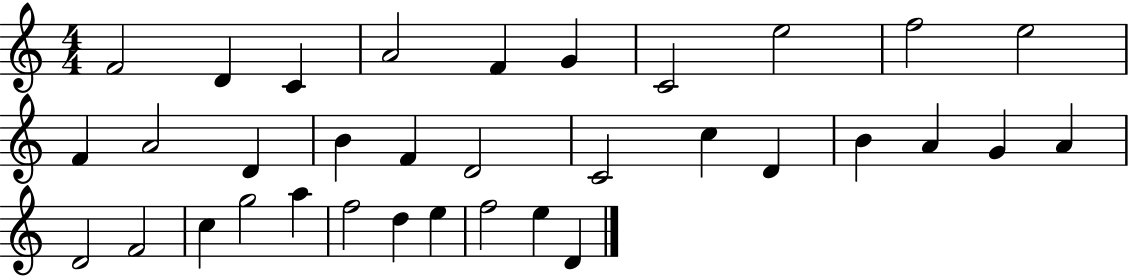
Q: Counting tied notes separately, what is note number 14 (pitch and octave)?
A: B4